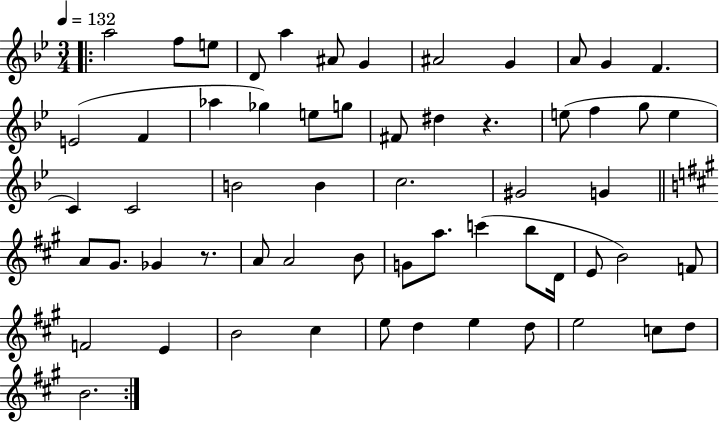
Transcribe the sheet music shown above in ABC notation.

X:1
T:
M:3/4
L:1/8
Q:1/4=132
K:Bb
|: a4 f =e | D a2 ^A G2 | ^A4 G2 | A G2 F3 |
(=E4 F2 | _a2 _g2) =e =g | ^F ^d2 z3 | (=e f2 g =e2 |
C2) C4 | =B4 =B2 | c6 | ^G4 =G2 ||
K:A
A G3/2 _G2 z3/2 | A A4 B | =G a3/2 (=c'2 b D/2 | E B4) =F |
=F4 E2 | B4 c2 | e d2 e2 d | e4 =c d |
B6 :|